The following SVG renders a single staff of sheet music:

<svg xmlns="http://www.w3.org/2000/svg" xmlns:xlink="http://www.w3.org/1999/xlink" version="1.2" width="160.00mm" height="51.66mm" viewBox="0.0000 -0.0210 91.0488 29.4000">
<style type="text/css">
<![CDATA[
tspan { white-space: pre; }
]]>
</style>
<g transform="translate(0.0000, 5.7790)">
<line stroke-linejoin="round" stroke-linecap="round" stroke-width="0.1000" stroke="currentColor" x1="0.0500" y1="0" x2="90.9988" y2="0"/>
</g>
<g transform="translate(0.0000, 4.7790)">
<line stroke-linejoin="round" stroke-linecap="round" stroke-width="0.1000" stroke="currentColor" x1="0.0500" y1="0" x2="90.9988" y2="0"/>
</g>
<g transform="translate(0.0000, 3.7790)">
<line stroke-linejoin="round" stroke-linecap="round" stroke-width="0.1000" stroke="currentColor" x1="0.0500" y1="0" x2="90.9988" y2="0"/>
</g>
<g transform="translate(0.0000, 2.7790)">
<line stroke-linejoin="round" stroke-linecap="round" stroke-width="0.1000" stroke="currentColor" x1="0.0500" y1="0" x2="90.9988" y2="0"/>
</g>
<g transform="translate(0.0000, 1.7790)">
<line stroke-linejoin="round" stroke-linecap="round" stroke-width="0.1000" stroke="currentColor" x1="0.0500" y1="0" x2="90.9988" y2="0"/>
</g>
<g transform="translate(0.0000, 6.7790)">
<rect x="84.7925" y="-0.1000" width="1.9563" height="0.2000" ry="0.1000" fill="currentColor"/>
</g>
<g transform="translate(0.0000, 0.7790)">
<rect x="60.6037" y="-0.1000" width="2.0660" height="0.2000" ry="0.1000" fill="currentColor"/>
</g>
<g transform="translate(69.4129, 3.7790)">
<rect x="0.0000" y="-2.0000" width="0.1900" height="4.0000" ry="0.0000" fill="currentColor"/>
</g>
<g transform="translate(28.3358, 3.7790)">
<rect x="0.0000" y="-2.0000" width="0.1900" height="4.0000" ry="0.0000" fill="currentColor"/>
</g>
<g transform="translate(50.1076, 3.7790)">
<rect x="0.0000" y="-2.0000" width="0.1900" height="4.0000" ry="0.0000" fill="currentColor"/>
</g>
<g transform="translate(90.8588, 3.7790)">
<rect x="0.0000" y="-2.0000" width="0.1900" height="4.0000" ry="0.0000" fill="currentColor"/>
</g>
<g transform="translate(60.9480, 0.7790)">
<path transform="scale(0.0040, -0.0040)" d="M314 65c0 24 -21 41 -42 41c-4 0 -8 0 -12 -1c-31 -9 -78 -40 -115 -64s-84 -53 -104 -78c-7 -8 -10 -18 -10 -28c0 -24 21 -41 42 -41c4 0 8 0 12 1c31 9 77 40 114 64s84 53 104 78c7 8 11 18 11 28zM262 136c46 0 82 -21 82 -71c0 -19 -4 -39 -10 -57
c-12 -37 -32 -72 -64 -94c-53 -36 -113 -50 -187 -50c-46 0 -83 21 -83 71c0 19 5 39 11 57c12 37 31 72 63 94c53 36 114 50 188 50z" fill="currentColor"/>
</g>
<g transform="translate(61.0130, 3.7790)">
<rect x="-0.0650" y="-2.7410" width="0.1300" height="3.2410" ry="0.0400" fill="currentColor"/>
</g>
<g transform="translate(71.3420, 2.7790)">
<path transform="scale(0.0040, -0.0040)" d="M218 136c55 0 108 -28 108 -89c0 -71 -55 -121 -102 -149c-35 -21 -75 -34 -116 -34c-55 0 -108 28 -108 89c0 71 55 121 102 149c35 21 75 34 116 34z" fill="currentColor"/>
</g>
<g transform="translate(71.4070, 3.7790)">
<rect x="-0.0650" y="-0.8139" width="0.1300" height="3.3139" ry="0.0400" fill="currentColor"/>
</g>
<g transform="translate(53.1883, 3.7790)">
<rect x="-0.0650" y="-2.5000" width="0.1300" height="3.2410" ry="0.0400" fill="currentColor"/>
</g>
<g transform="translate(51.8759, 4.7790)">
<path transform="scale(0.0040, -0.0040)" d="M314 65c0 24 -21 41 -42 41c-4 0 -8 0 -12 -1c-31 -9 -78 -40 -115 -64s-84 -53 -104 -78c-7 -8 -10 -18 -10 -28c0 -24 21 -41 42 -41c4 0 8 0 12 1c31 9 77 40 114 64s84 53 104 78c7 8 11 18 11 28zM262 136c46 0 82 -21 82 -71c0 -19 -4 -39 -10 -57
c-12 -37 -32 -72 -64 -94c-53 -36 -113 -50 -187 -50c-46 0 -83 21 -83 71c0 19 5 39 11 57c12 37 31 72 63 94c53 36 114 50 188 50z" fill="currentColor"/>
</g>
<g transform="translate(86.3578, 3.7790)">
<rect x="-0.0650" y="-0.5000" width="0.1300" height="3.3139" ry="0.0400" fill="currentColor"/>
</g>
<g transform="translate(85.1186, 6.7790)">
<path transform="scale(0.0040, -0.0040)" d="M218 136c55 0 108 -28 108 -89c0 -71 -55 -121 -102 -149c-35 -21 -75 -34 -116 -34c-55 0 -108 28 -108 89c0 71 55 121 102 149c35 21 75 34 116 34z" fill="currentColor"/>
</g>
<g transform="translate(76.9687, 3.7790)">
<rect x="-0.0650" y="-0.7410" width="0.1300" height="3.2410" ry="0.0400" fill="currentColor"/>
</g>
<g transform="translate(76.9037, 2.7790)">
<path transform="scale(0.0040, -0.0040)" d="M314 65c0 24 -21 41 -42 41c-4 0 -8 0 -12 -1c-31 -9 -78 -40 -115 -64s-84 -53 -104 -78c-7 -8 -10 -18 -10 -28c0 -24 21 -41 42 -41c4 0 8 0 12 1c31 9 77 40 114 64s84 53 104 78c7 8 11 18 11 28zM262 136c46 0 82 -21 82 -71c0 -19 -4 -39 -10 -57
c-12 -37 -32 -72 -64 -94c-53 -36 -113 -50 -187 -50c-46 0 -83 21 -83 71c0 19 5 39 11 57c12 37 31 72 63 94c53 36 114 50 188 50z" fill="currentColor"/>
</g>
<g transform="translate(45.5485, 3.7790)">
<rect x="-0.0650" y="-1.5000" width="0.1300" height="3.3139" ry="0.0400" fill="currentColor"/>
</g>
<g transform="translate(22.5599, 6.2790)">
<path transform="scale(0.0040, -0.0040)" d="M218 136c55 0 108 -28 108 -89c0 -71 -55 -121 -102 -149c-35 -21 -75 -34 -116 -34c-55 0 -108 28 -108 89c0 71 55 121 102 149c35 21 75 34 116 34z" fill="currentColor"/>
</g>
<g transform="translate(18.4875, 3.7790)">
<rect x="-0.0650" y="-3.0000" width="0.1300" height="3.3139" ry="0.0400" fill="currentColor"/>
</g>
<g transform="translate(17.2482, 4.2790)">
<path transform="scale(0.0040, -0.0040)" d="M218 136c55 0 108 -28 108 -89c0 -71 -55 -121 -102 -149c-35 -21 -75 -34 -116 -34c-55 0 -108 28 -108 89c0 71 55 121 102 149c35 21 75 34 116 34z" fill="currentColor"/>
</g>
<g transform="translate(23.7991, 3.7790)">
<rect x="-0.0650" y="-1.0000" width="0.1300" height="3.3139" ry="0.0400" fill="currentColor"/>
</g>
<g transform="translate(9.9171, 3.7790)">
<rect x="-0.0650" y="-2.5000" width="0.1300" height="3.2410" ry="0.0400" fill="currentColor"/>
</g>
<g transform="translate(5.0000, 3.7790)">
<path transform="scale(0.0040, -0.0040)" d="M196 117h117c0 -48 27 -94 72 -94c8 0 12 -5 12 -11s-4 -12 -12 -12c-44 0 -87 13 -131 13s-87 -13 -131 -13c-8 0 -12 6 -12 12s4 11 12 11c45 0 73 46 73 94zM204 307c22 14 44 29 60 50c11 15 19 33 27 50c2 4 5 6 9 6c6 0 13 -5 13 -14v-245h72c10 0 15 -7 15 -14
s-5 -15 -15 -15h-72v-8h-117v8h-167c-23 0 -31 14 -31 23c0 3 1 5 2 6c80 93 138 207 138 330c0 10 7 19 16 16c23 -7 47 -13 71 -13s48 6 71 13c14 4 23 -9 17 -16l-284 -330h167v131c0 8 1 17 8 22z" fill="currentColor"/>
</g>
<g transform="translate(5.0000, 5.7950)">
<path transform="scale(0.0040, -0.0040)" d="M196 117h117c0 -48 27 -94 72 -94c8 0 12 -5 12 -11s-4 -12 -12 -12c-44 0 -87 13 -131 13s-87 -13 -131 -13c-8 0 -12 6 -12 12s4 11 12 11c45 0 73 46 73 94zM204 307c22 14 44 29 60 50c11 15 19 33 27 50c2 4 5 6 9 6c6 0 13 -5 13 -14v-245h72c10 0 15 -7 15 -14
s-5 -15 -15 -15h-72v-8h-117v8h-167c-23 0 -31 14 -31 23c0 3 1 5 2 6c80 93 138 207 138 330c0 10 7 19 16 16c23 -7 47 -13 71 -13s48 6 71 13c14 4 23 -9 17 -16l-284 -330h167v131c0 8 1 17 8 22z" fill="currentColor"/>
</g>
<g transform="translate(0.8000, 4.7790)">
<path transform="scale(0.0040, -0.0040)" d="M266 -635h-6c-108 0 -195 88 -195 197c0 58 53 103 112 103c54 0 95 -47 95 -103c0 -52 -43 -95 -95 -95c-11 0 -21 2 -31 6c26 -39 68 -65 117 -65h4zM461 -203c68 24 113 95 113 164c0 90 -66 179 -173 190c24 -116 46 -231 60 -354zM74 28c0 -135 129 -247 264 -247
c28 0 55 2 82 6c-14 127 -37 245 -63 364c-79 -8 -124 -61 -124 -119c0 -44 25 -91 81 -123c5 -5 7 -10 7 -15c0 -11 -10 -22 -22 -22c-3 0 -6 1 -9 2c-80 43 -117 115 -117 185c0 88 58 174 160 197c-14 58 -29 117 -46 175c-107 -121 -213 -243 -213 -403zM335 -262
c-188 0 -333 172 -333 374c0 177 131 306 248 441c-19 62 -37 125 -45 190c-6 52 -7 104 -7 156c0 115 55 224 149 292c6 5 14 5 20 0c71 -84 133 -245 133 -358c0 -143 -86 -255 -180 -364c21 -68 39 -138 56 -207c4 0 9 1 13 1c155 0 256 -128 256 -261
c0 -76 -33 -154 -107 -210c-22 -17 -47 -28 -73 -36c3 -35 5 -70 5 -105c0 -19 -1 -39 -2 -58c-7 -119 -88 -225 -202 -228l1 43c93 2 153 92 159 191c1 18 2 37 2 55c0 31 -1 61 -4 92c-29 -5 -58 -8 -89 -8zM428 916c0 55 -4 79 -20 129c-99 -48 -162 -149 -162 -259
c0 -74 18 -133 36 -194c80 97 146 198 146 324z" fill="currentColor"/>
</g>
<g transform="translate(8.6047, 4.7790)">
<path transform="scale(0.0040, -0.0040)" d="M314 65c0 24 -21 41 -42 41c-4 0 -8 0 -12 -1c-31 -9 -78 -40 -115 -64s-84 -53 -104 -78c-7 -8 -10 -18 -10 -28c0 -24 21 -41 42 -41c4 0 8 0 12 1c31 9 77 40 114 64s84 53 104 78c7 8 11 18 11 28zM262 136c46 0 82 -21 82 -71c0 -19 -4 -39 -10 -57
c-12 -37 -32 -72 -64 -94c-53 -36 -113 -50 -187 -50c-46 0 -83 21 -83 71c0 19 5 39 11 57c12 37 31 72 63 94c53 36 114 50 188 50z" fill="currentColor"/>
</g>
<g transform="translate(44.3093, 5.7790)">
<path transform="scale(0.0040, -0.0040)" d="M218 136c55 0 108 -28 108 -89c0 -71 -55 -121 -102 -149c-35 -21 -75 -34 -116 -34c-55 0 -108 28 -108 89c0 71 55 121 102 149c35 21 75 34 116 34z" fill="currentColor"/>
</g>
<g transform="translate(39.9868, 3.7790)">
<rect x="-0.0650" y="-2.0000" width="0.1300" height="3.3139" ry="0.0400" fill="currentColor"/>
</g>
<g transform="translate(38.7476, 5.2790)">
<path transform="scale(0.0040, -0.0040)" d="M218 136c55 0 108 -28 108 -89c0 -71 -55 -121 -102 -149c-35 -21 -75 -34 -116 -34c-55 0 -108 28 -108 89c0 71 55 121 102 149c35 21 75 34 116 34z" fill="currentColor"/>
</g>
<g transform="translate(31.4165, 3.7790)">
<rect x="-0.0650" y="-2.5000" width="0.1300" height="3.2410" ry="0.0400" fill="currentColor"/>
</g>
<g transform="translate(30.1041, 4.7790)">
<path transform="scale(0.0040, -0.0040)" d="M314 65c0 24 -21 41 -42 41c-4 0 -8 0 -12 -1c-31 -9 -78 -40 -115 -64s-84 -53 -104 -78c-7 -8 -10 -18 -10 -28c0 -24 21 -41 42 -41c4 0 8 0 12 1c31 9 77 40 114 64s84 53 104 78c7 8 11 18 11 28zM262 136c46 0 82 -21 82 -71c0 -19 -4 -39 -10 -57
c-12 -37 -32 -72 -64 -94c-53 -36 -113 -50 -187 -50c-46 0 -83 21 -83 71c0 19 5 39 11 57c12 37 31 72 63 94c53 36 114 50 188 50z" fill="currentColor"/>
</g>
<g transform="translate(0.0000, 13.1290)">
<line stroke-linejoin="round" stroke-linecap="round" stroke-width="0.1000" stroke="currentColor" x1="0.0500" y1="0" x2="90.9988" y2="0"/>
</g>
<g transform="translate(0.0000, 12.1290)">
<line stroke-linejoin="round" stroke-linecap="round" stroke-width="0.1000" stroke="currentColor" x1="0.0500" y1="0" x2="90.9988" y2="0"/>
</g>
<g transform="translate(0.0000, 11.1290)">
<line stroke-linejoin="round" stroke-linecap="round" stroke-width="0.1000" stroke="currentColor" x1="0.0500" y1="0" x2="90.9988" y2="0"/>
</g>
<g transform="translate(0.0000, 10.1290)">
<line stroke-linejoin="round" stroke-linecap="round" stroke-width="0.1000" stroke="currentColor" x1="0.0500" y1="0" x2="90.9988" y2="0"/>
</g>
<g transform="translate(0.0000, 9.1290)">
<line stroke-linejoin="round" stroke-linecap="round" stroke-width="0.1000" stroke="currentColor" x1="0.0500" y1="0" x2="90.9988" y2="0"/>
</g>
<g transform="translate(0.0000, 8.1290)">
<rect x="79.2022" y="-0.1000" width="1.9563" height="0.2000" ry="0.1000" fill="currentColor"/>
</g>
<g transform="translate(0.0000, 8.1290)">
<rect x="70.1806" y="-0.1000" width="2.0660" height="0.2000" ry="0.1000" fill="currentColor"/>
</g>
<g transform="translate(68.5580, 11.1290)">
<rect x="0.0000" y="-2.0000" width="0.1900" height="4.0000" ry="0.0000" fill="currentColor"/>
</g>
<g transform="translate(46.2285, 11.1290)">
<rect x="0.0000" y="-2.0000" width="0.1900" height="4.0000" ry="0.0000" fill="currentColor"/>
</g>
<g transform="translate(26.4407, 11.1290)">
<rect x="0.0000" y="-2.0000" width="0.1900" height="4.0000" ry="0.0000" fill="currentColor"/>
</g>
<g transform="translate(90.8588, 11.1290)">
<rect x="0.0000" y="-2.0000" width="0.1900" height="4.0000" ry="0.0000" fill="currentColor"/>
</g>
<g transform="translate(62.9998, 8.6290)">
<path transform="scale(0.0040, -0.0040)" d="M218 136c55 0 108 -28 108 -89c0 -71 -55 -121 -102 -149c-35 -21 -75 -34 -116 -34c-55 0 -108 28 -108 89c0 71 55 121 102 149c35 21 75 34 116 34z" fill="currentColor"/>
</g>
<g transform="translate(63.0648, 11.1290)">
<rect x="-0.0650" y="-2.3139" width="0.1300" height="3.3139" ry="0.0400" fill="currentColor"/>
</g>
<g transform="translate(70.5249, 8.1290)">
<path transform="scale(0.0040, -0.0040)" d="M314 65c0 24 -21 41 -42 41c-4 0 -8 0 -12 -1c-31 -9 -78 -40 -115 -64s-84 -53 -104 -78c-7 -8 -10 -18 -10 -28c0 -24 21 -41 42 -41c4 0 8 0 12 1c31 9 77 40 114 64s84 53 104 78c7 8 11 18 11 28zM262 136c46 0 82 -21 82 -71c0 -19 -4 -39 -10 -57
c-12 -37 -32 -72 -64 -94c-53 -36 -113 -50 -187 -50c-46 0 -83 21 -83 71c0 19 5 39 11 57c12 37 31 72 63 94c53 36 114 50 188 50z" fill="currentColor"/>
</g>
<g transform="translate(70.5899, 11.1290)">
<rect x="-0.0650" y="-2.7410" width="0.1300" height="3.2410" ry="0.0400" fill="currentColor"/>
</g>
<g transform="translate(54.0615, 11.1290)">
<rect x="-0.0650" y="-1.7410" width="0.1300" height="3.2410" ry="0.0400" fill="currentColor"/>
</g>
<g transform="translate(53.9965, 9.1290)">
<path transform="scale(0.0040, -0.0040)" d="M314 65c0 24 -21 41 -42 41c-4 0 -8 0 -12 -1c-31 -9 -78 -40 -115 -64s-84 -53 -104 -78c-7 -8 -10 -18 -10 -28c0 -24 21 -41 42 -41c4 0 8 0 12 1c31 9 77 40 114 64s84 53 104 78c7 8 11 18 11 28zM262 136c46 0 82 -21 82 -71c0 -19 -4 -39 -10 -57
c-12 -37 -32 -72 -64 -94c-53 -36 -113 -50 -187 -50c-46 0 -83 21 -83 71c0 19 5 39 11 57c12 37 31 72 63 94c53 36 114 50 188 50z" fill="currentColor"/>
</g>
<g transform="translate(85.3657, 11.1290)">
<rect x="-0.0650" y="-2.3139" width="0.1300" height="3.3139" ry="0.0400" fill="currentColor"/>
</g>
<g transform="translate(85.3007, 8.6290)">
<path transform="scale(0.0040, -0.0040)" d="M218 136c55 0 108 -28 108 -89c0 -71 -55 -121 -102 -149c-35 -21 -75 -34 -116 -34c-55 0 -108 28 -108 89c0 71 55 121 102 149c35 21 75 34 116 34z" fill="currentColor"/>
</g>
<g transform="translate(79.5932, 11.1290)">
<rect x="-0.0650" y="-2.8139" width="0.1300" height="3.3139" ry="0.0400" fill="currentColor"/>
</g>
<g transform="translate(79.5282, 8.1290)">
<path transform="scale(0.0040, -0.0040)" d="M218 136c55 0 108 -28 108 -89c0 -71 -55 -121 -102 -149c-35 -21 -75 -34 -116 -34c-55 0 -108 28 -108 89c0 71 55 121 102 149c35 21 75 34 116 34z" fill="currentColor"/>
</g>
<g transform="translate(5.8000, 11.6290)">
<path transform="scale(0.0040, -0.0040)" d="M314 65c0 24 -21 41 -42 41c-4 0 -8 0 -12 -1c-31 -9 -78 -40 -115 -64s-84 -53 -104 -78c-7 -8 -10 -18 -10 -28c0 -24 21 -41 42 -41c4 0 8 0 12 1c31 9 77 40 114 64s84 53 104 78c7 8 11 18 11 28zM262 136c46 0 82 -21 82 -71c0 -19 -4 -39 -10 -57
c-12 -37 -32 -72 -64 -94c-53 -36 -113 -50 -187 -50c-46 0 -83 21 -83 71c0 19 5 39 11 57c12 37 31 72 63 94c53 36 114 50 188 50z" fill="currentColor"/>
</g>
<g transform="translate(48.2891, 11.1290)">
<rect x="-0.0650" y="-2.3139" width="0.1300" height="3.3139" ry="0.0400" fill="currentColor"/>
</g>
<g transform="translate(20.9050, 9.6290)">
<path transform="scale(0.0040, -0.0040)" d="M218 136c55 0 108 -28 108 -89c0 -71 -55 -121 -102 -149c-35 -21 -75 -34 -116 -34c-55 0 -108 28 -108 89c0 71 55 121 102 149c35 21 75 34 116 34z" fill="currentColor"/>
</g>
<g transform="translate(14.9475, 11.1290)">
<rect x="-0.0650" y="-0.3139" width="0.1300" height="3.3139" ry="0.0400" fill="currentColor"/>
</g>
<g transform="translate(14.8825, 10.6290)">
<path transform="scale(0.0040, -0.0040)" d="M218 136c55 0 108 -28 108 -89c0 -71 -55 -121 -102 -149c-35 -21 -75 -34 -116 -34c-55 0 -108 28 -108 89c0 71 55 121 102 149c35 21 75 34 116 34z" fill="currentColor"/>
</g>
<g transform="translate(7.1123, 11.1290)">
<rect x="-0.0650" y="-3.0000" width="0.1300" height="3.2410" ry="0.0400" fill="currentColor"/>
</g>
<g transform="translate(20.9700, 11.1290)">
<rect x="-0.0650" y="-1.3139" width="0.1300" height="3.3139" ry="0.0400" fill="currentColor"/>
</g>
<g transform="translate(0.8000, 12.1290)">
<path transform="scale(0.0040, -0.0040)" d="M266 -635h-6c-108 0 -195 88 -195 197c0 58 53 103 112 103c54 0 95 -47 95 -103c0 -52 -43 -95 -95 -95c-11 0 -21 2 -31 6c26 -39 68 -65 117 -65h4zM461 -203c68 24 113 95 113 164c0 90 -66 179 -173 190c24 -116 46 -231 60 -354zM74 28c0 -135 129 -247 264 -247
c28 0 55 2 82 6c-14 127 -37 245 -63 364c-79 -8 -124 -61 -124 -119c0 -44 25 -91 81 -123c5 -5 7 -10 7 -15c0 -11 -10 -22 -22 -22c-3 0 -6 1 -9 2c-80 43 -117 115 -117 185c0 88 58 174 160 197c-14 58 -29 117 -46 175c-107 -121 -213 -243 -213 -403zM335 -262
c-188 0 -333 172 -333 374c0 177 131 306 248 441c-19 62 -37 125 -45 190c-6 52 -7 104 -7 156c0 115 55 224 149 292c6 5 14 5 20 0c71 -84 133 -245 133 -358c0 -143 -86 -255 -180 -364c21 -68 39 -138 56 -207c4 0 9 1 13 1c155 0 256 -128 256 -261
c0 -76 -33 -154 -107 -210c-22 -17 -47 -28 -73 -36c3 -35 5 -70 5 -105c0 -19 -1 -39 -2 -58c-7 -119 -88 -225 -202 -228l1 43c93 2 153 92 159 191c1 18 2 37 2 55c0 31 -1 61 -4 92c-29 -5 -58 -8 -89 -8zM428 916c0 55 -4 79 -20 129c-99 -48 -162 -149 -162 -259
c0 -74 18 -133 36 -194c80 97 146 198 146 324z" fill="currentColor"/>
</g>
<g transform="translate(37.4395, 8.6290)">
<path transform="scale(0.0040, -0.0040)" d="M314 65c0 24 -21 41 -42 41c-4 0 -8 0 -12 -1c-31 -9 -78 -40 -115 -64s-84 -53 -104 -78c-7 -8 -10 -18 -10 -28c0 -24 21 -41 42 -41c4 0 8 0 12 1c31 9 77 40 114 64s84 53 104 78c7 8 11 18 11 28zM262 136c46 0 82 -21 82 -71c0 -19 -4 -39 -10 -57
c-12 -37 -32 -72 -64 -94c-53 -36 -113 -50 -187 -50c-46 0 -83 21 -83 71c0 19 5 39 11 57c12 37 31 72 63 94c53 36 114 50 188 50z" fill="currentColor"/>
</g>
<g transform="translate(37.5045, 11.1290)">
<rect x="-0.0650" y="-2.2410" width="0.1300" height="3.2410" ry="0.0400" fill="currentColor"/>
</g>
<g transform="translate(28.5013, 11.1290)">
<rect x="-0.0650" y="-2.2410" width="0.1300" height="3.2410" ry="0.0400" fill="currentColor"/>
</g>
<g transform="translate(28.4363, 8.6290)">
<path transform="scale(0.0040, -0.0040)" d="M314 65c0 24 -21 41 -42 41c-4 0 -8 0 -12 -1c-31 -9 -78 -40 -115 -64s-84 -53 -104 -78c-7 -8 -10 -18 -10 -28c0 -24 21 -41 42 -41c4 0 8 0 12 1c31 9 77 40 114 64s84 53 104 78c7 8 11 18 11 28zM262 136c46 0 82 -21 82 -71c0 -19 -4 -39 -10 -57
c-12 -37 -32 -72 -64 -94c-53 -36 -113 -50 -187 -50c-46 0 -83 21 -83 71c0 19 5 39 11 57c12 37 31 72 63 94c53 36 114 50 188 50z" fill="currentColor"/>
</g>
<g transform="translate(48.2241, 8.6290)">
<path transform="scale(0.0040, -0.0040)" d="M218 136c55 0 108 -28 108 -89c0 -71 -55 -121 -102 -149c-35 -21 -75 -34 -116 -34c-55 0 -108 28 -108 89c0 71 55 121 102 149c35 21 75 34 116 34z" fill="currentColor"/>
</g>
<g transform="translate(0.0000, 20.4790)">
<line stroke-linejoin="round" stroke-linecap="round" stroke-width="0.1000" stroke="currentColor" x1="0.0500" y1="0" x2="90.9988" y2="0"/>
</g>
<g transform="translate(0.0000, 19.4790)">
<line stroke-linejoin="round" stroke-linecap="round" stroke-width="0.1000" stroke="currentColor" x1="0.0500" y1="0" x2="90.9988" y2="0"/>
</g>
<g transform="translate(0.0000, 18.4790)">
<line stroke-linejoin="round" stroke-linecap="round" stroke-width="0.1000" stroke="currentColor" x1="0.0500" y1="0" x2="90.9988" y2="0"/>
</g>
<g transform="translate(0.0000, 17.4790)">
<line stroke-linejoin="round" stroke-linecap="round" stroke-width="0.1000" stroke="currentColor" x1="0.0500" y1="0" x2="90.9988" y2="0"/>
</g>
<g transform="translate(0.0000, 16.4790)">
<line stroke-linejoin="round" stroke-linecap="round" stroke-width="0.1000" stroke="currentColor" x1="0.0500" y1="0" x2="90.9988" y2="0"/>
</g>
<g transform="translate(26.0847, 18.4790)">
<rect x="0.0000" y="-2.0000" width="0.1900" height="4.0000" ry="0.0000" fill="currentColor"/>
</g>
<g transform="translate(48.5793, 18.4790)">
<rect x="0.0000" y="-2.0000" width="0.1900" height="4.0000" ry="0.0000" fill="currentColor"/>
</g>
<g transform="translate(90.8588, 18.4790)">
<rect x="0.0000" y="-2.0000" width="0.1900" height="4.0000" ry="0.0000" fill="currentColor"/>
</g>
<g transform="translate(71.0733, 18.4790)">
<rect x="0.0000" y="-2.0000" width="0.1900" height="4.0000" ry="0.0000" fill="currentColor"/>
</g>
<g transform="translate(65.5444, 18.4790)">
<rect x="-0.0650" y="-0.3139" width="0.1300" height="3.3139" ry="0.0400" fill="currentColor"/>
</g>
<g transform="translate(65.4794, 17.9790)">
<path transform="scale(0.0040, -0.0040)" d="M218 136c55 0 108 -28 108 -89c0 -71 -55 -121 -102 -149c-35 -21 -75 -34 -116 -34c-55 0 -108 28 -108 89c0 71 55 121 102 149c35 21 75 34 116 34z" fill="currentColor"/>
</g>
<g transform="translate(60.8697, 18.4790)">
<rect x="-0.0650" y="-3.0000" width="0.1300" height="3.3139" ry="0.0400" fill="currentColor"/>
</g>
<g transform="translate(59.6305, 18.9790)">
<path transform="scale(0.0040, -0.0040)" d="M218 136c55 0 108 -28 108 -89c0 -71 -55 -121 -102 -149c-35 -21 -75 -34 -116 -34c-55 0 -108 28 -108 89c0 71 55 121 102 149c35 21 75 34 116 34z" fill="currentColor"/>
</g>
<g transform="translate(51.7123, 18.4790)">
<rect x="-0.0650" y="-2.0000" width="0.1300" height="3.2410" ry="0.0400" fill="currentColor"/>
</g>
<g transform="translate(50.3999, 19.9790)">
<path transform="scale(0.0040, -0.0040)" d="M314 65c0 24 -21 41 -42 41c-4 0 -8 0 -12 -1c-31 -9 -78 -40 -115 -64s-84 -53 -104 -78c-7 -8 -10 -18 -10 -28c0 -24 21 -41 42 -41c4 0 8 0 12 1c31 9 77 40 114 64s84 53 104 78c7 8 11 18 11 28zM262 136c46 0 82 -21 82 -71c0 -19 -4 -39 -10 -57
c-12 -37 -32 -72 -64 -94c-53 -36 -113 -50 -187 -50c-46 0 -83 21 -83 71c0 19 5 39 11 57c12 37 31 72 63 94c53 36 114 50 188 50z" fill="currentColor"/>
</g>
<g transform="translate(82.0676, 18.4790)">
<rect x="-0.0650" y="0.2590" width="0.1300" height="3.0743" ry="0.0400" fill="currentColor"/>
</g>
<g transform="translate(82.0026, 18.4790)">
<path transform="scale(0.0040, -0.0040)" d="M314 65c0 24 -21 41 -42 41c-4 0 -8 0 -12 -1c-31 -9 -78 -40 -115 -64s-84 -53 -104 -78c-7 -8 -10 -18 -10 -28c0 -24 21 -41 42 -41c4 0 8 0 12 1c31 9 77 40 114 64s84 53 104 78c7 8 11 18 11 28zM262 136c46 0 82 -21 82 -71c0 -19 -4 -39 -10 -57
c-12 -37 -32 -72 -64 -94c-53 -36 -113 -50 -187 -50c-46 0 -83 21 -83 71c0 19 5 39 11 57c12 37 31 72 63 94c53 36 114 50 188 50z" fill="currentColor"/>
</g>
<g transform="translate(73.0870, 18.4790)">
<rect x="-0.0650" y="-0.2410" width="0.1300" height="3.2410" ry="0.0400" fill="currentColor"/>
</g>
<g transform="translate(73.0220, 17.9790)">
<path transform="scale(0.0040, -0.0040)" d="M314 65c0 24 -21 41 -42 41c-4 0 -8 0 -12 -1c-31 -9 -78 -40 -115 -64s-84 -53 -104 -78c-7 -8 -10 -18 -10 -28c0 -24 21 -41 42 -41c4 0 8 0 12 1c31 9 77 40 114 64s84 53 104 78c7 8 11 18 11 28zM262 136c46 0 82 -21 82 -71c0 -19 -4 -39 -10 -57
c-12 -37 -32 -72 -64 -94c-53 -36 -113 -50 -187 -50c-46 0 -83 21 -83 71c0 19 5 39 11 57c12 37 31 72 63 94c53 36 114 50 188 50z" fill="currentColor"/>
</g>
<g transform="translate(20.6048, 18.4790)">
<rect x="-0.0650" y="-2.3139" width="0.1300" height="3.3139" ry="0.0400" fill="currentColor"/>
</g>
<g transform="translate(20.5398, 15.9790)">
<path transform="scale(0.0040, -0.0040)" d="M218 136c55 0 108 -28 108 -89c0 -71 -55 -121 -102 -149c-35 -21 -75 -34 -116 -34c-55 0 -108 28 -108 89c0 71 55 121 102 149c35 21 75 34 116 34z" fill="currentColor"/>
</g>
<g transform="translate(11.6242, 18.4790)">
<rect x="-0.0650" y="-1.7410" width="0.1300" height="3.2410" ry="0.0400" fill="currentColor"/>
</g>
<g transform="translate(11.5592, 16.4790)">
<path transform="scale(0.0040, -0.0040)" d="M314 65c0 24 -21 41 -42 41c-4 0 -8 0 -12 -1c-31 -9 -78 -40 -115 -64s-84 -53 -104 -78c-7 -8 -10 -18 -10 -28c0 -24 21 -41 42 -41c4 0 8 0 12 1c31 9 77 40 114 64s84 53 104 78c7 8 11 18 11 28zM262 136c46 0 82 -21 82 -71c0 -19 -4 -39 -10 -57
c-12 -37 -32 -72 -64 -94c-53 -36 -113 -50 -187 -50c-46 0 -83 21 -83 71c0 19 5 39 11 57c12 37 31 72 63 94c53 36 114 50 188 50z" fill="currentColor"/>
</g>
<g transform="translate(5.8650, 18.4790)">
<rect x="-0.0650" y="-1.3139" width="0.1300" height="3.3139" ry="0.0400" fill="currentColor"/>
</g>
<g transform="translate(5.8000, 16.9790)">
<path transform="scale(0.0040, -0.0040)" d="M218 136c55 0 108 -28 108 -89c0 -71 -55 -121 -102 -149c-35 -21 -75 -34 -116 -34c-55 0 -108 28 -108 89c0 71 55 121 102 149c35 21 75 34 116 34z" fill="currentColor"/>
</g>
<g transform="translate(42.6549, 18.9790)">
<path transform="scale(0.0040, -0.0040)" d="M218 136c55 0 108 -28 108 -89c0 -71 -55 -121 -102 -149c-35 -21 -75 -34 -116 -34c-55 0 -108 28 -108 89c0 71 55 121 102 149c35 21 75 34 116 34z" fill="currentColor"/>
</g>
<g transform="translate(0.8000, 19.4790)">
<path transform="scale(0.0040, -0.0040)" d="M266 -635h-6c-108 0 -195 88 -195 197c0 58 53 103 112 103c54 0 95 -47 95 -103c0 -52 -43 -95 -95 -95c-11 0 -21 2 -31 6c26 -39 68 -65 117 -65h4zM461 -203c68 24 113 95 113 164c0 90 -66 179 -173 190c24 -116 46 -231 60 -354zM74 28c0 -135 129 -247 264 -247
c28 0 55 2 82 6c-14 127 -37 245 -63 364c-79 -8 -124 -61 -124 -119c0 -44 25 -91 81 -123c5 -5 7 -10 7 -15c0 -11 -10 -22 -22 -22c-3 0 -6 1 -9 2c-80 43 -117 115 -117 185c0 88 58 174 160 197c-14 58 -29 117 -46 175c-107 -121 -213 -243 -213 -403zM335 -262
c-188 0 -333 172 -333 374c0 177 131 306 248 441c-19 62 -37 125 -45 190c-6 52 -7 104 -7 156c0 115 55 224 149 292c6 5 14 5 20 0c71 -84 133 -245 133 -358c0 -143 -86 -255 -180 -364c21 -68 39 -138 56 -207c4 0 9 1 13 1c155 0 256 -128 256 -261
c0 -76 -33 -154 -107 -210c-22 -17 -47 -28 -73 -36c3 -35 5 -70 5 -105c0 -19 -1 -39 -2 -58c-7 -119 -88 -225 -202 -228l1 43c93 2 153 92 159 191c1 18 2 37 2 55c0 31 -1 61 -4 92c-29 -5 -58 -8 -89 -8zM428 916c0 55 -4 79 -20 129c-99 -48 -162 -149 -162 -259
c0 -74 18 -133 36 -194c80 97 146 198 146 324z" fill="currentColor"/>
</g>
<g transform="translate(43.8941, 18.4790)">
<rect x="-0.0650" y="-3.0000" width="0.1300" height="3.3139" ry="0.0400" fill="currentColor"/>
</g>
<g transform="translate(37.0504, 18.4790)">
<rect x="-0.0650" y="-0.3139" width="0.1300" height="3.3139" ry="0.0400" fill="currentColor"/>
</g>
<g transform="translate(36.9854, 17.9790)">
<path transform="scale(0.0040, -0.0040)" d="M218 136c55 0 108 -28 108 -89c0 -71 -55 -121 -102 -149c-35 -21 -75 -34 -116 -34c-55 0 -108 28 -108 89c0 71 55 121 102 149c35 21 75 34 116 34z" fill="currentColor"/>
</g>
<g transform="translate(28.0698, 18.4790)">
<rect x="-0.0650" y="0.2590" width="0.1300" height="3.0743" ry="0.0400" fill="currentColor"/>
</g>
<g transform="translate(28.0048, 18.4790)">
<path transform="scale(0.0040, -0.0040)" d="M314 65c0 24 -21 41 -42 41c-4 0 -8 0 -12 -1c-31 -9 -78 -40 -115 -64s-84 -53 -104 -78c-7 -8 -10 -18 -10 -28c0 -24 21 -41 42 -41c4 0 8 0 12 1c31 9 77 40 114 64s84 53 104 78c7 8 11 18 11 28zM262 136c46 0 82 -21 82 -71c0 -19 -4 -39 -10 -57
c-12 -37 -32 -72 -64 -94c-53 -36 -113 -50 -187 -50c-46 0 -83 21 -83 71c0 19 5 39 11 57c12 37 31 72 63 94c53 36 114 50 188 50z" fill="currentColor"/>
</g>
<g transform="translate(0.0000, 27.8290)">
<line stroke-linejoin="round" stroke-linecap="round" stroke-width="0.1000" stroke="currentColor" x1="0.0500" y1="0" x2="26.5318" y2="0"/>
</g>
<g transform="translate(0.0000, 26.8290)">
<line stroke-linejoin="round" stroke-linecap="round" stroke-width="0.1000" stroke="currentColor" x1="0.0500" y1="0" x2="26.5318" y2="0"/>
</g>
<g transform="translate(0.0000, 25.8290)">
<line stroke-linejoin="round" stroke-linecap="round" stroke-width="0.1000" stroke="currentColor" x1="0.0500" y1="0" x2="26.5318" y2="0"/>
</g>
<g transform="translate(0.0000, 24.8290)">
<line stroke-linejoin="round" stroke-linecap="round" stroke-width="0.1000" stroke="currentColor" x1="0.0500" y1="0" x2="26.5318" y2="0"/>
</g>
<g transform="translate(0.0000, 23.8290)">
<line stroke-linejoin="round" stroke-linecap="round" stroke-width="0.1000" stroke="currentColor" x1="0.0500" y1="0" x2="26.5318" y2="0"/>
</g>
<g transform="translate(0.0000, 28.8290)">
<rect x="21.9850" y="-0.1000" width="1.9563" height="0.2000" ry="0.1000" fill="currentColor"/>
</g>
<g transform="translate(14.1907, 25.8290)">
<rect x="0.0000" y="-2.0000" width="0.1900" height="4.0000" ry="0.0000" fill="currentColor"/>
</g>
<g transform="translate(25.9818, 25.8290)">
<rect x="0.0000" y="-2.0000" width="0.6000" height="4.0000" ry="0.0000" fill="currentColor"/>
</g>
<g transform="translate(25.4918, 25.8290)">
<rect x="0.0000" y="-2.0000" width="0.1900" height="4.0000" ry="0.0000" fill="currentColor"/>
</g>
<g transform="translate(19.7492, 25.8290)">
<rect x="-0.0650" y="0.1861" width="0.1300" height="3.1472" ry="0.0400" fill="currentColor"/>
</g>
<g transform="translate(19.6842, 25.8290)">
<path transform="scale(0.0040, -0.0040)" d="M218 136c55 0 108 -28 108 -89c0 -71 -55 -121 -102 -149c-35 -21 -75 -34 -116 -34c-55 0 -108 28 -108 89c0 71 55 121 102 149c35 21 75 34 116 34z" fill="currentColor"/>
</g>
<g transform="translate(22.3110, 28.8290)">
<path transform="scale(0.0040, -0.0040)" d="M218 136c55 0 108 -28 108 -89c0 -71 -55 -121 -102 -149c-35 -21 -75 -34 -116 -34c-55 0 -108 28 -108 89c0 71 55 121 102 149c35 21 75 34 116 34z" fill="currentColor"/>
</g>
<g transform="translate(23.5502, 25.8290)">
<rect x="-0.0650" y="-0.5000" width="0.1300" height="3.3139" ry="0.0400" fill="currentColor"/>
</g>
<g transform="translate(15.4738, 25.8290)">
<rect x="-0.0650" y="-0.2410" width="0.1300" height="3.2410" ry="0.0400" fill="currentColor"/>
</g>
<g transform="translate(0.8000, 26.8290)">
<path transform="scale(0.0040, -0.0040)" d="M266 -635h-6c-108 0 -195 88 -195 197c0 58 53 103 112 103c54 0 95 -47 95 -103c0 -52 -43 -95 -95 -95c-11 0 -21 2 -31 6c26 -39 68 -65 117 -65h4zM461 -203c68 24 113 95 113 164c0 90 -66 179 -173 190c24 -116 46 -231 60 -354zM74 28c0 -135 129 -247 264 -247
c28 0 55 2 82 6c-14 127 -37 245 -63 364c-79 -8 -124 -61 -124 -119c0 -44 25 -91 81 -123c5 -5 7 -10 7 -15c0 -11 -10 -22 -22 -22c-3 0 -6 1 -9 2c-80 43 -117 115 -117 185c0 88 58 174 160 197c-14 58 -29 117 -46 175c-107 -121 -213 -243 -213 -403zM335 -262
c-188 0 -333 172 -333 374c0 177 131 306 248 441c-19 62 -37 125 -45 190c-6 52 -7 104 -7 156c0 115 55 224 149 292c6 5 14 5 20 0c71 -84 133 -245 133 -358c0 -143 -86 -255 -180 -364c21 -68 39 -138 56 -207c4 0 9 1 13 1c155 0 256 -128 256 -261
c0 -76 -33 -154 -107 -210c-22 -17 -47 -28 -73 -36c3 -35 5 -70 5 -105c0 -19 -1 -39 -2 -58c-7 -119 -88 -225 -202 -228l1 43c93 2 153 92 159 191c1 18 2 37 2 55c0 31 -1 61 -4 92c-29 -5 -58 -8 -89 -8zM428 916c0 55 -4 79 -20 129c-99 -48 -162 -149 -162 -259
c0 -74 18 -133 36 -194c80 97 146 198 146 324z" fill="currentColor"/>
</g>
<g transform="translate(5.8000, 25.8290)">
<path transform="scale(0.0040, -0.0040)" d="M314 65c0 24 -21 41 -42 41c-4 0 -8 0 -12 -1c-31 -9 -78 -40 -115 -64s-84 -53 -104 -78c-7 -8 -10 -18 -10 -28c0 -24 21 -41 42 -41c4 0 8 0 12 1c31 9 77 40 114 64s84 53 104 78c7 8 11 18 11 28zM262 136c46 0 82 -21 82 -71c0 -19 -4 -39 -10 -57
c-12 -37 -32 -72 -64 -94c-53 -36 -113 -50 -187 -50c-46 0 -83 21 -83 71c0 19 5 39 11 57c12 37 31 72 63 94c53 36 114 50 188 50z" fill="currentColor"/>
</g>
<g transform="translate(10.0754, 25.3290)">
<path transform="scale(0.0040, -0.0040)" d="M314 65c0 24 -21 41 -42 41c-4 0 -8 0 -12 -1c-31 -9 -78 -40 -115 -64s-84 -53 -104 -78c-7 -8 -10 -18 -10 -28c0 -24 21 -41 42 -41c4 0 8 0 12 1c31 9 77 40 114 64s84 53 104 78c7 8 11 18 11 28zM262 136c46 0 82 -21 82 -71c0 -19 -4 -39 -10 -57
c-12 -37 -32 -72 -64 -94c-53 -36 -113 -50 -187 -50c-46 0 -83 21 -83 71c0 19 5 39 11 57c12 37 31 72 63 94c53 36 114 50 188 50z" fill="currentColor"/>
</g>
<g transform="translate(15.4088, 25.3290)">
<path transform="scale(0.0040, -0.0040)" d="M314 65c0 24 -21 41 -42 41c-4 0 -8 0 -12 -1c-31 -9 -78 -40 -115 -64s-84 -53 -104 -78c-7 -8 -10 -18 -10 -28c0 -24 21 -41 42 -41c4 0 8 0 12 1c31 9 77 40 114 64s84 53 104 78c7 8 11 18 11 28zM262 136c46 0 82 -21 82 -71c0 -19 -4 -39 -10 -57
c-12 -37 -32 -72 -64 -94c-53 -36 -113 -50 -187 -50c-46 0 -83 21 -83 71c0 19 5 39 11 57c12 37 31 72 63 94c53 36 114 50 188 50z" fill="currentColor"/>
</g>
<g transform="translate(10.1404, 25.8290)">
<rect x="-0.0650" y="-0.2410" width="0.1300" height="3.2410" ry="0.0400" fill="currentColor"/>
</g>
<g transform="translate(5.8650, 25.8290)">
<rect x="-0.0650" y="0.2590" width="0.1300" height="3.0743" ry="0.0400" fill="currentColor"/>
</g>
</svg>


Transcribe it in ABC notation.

X:1
T:
M:4/4
L:1/8
K:C
G4 A2 D2 | G4 F2 E2 | G4 a4 | d2 d4 C2 |
A4 c2 e2 | g4 g4 | g2 f4 g2 | a4 a2 g2 |
e2 f4 g2 | B4 c2 A2 | F4 A2 c2 | c4 B4 |
B4 c4 | c4 B2 C2 |]